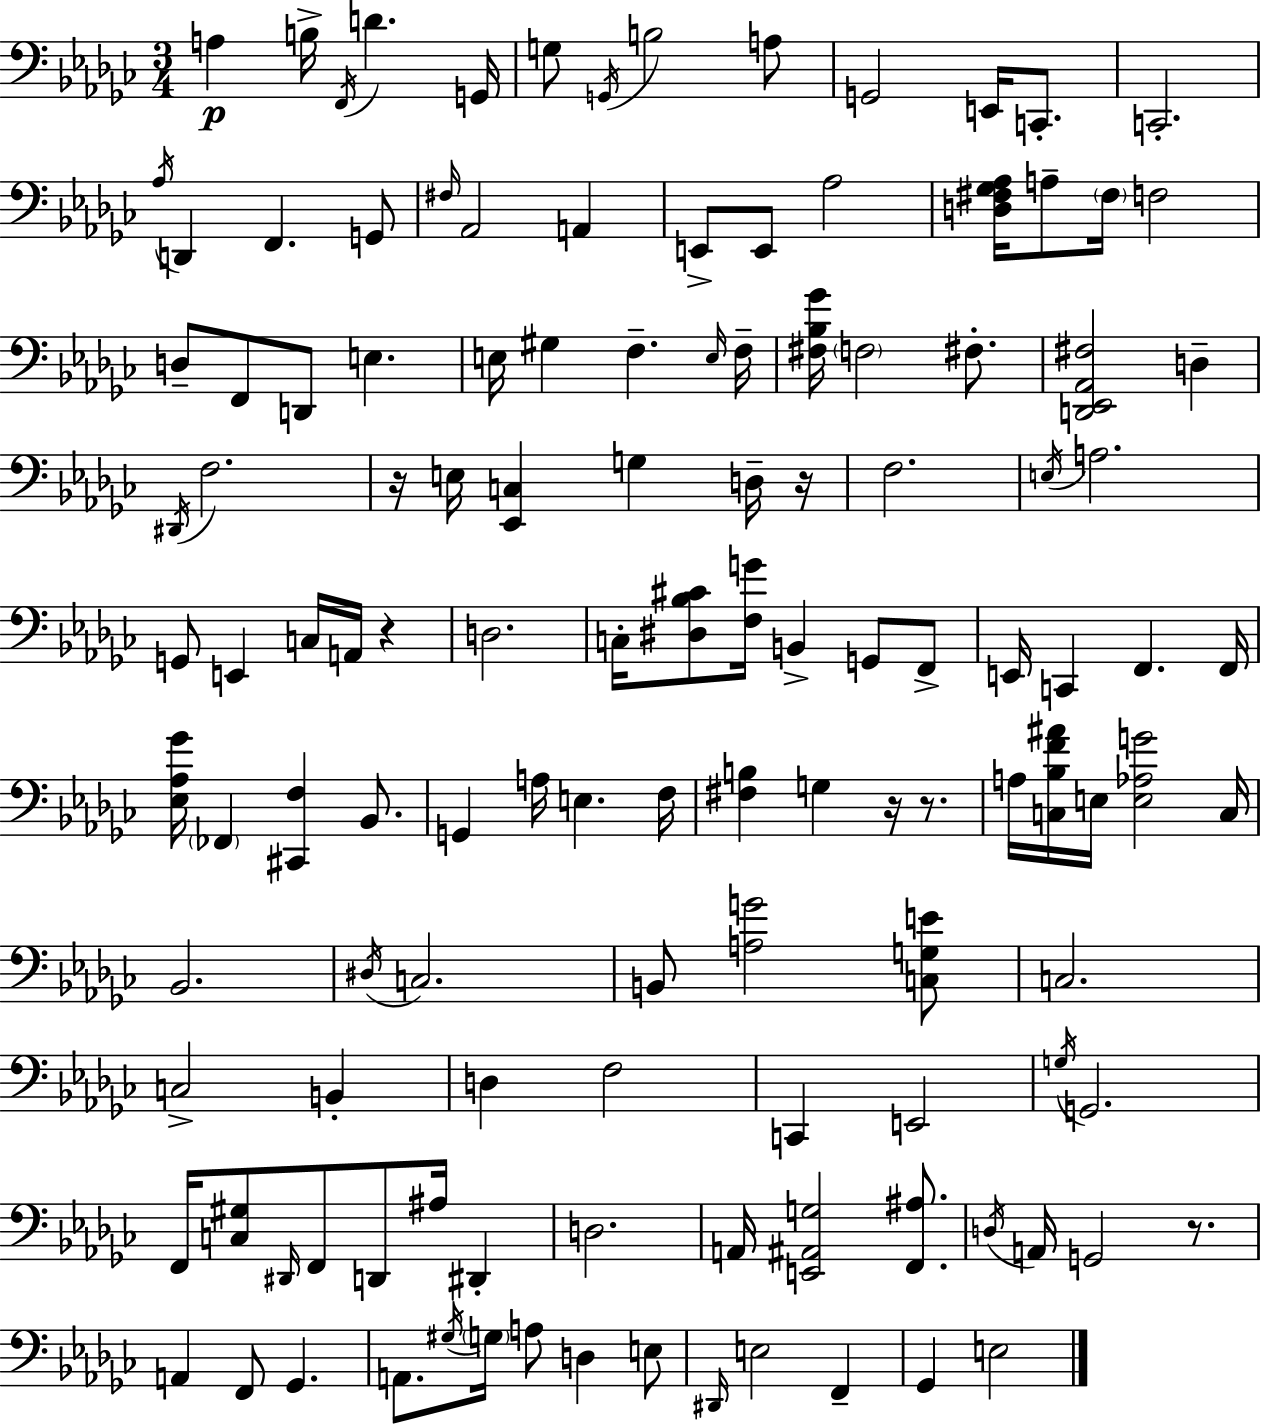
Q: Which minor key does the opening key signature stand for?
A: Eb minor